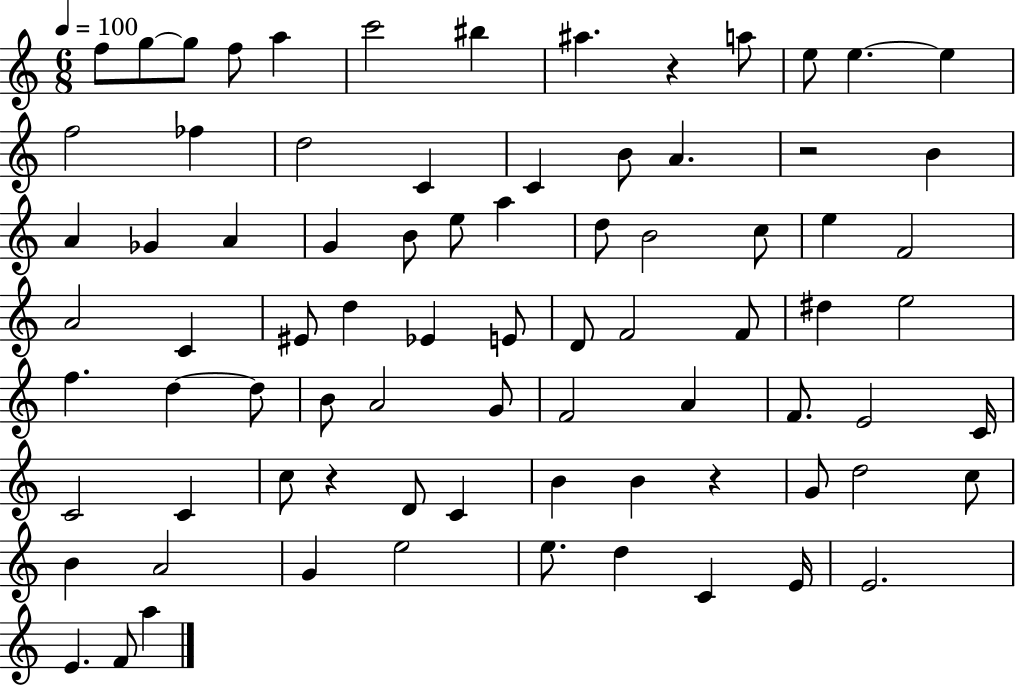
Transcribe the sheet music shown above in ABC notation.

X:1
T:
M:6/8
L:1/8
Q:1/4=100
K:C
f g- g f a2 | c'4 ^b2 | ^a3 z2 =a | e e3- e2 |
f4 _f2 | d4 C2 | C2 B A3 | z4 B2 |
A2 _G2 A2 | G2 B e a2 | d B4 c | e2 F4 |
A4 C2 | ^E d2 _E2 =E | D F4 F | ^d2 e4 |
f3 d2- d | B A4 G | F4 A2 | F3/2 E4 C/2 |
C4 C2 | c z2 D C2 | B2 B2 z2 | G d4 c |
B2 A4 | G2 e4 | e3/2 d2 C2 E/2 | E6 |
E3 F a2 |]